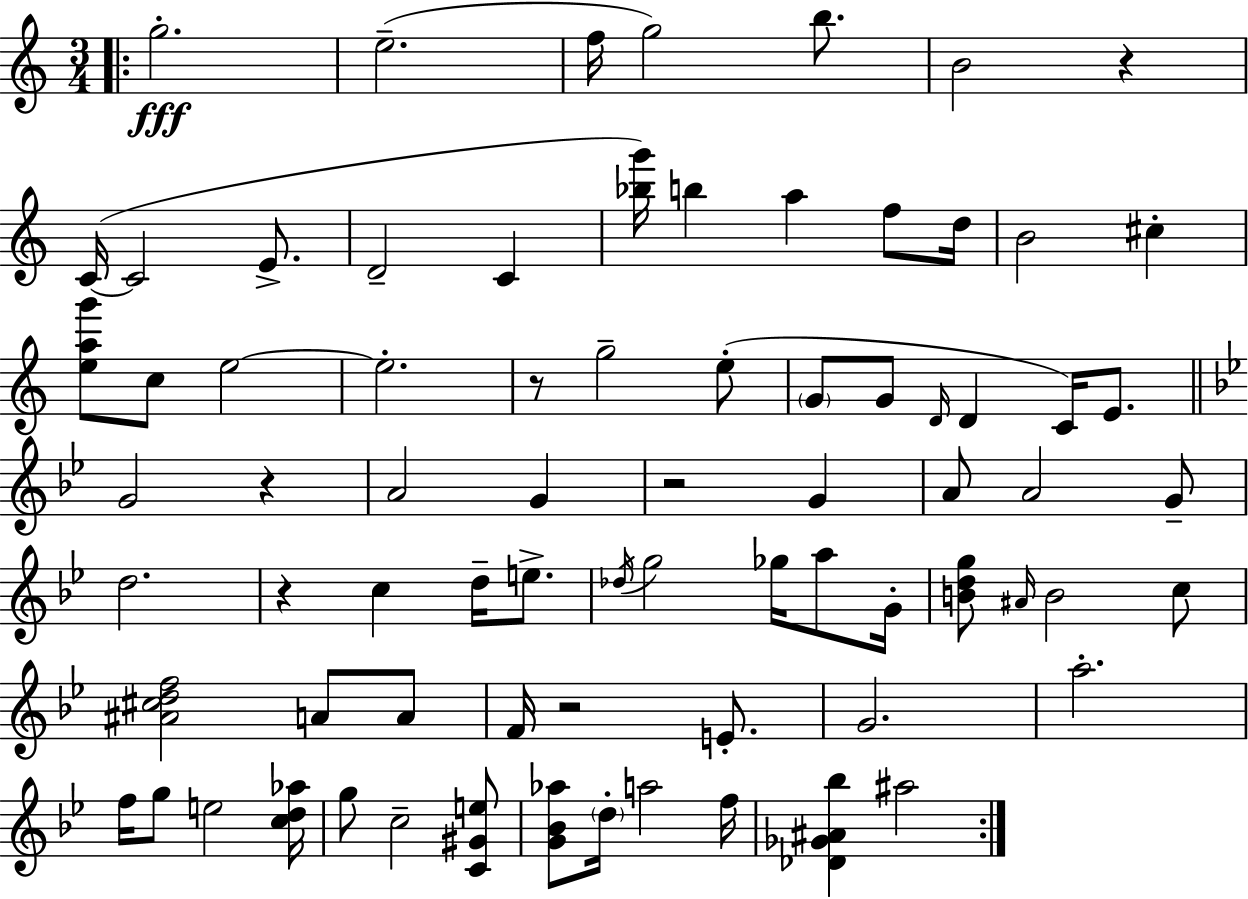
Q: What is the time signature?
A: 3/4